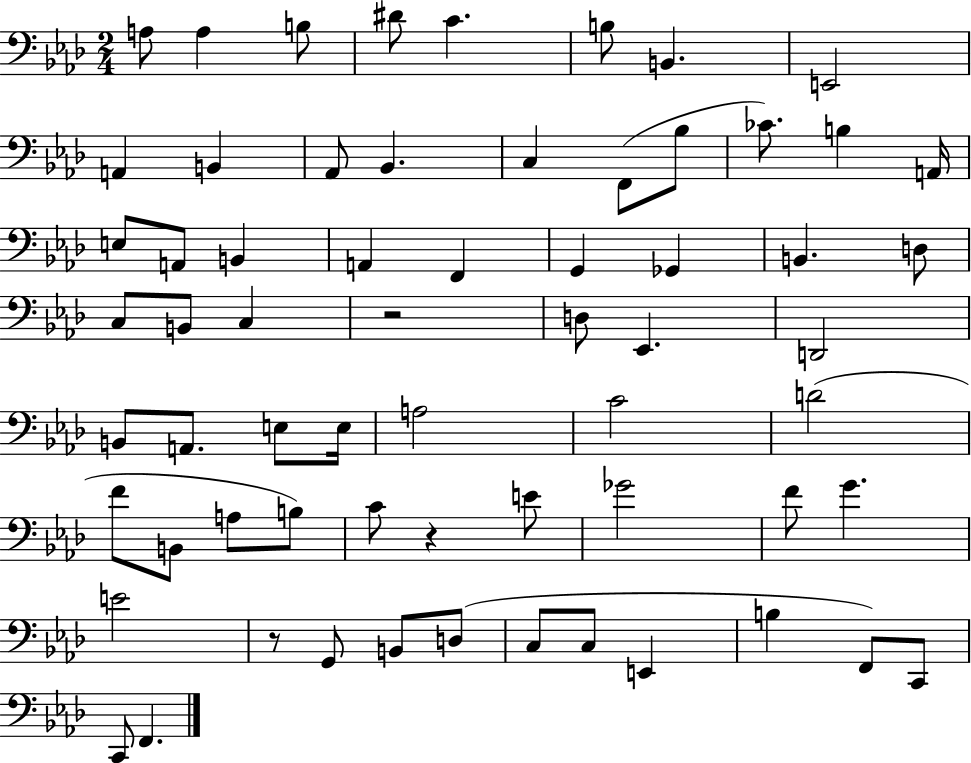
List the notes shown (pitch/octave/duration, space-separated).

A3/e A3/q B3/e D#4/e C4/q. B3/e B2/q. E2/h A2/q B2/q Ab2/e Bb2/q. C3/q F2/e Bb3/e Cb4/e. B3/q A2/s E3/e A2/e B2/q A2/q F2/q G2/q Gb2/q B2/q. D3/e C3/e B2/e C3/q R/h D3/e Eb2/q. D2/h B2/e A2/e. E3/e E3/s A3/h C4/h D4/h F4/e B2/e A3/e B3/e C4/e R/q E4/e Gb4/h F4/e G4/q. E4/h R/e G2/e B2/e D3/e C3/e C3/e E2/q B3/q F2/e C2/e C2/e F2/q.